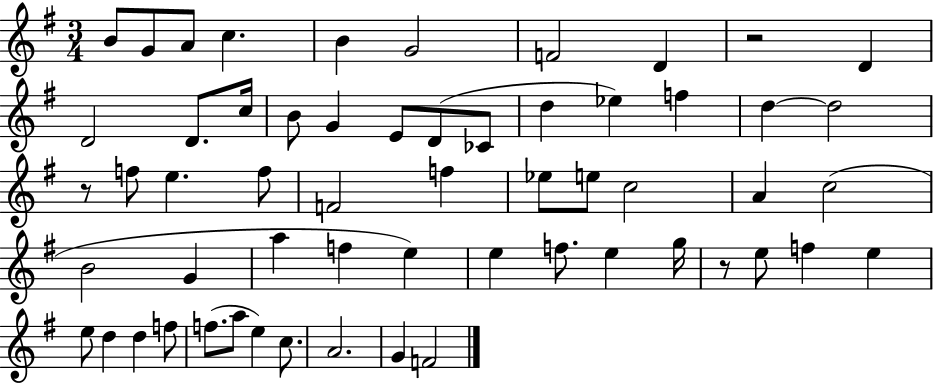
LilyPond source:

{
  \clef treble
  \numericTimeSignature
  \time 3/4
  \key g \major
  b'8 g'8 a'8 c''4. | b'4 g'2 | f'2 d'4 | r2 d'4 | \break d'2 d'8. c''16 | b'8 g'4 e'8 d'8( ces'8 | d''4 ees''4) f''4 | d''4~ d''2 | \break r8 f''8 e''4. f''8 | f'2 f''4 | ees''8 e''8 c''2 | a'4 c''2( | \break b'2 g'4 | a''4 f''4 e''4) | e''4 f''8. e''4 g''16 | r8 e''8 f''4 e''4 | \break e''8 d''4 d''4 f''8 | f''8.( a''8 e''4) c''8. | a'2. | g'4 f'2 | \break \bar "|."
}